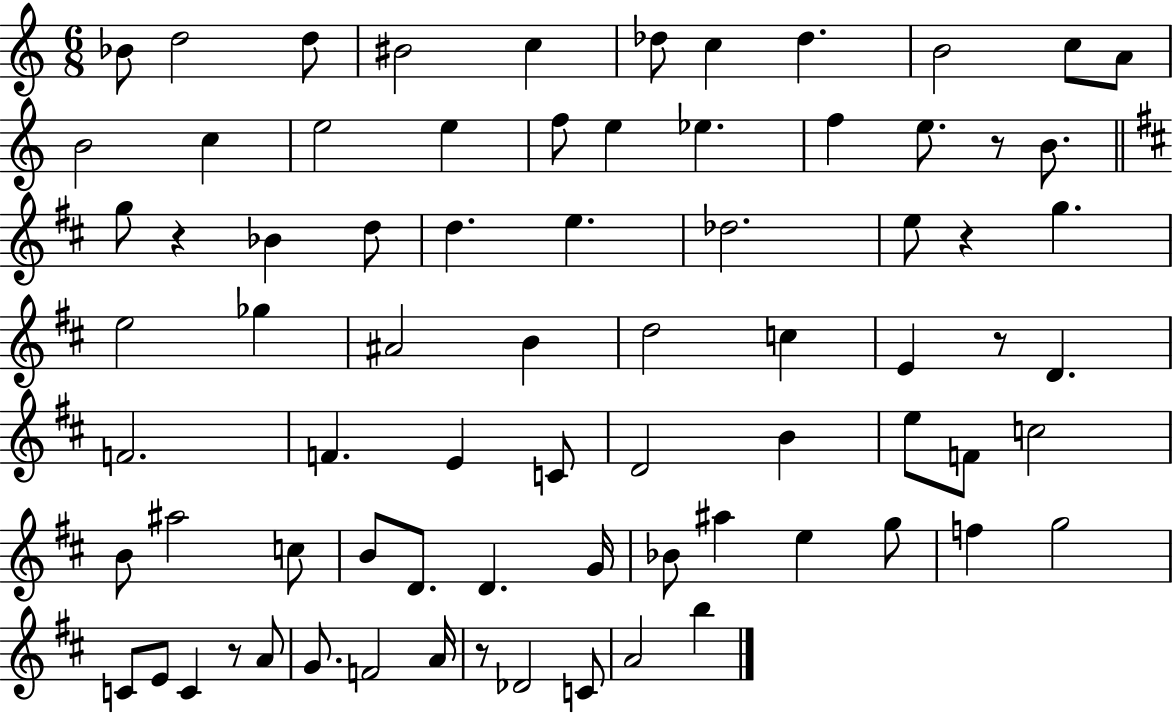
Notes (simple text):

Bb4/e D5/h D5/e B#4/h C5/q Db5/e C5/q Db5/q. B4/h C5/e A4/e B4/h C5/q E5/h E5/q F5/e E5/q Eb5/q. F5/q E5/e. R/e B4/e. G5/e R/q Bb4/q D5/e D5/q. E5/q. Db5/h. E5/e R/q G5/q. E5/h Gb5/q A#4/h B4/q D5/h C5/q E4/q R/e D4/q. F4/h. F4/q. E4/q C4/e D4/h B4/q E5/e F4/e C5/h B4/e A#5/h C5/e B4/e D4/e. D4/q. G4/s Bb4/e A#5/q E5/q G5/e F5/q G5/h C4/e E4/e C4/q R/e A4/e G4/e. F4/h A4/s R/e Db4/h C4/e A4/h B5/q